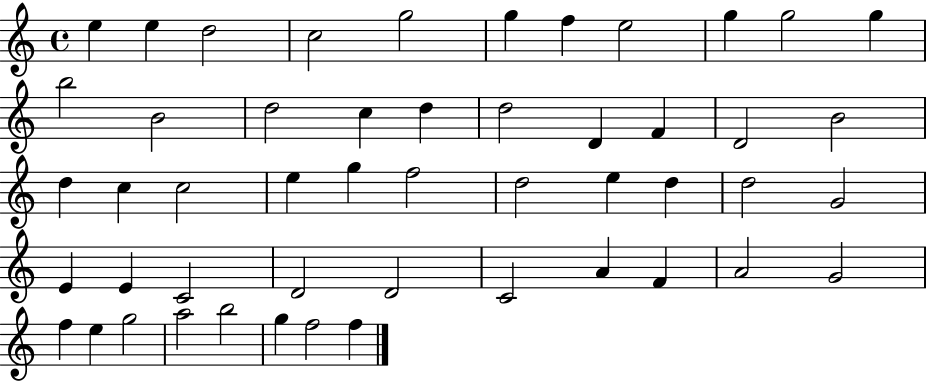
E5/q E5/q D5/h C5/h G5/h G5/q F5/q E5/h G5/q G5/h G5/q B5/h B4/h D5/h C5/q D5/q D5/h D4/q F4/q D4/h B4/h D5/q C5/q C5/h E5/q G5/q F5/h D5/h E5/q D5/q D5/h G4/h E4/q E4/q C4/h D4/h D4/h C4/h A4/q F4/q A4/h G4/h F5/q E5/q G5/h A5/h B5/h G5/q F5/h F5/q